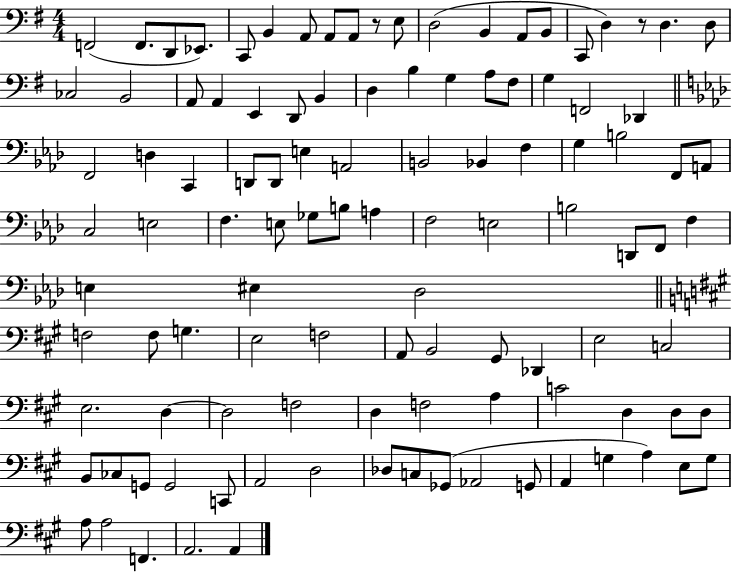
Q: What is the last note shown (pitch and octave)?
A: A2